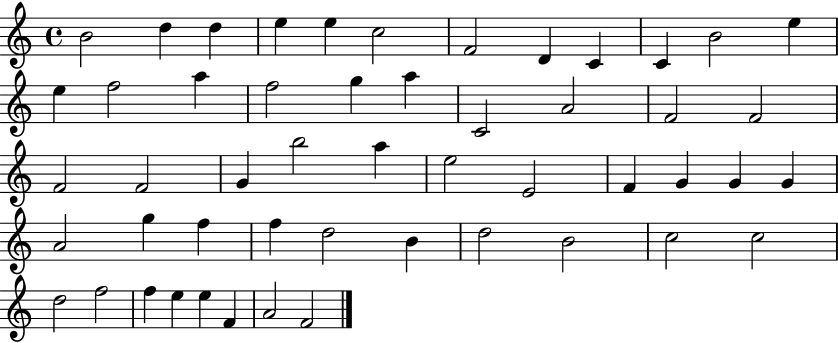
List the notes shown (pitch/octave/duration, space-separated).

B4/h D5/q D5/q E5/q E5/q C5/h F4/h D4/q C4/q C4/q B4/h E5/q E5/q F5/h A5/q F5/h G5/q A5/q C4/h A4/h F4/h F4/h F4/h F4/h G4/q B5/h A5/q E5/h E4/h F4/q G4/q G4/q G4/q A4/h G5/q F5/q F5/q D5/h B4/q D5/h B4/h C5/h C5/h D5/h F5/h F5/q E5/q E5/q F4/q A4/h F4/h